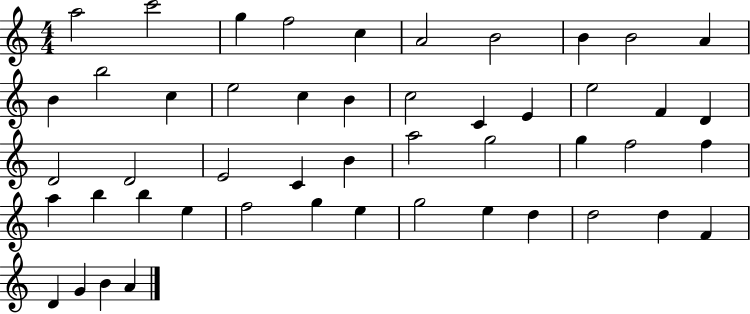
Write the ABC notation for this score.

X:1
T:
M:4/4
L:1/8
K:C
a4 c'4 | g2 f4 c2 | A4 B4 | B2 B4 A2 |
B2 b4 c2 | e4 c2 B2 | c4 C2 E2 | e4 F2 D2 |
D4 D4 | E4 C2 B2 | a4 g4 | g2 f4 f2 |
a2 b2 b2 e2 | f4 g2 e2 | g4 e2 d2 | d4 d2 F2 |
D2 G2 B2 A2 |]